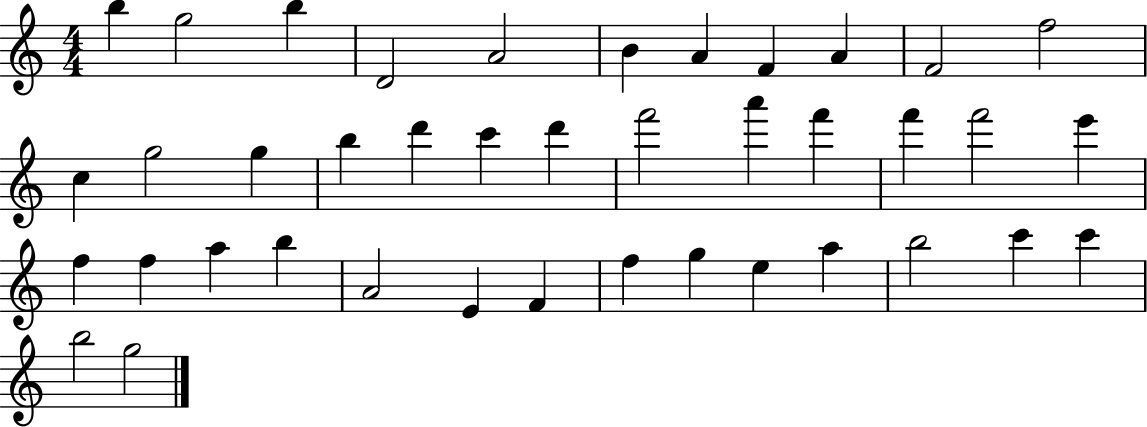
B5/q G5/h B5/q D4/h A4/h B4/q A4/q F4/q A4/q F4/h F5/h C5/q G5/h G5/q B5/q D6/q C6/q D6/q F6/h A6/q F6/q F6/q F6/h E6/q F5/q F5/q A5/q B5/q A4/h E4/q F4/q F5/q G5/q E5/q A5/q B5/h C6/q C6/q B5/h G5/h